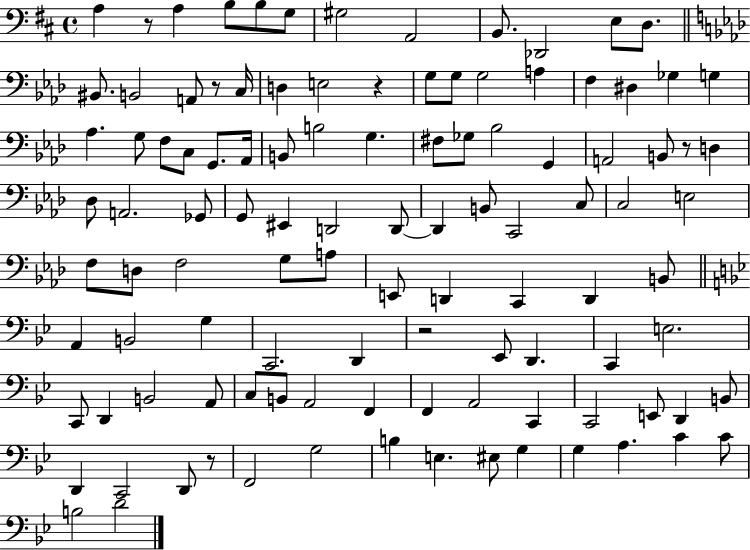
A3/q R/e A3/q B3/e B3/e G3/e G#3/h A2/h B2/e. Db2/h E3/e D3/e. B#2/e. B2/h A2/e R/e C3/s D3/q E3/h R/q G3/e G3/e G3/h A3/q F3/q D#3/q Gb3/q G3/q Ab3/q. G3/e F3/e C3/e G2/e. Ab2/s B2/e B3/h G3/q. F#3/e Gb3/e Bb3/h G2/q A2/h B2/e R/e D3/q Db3/e A2/h. Gb2/e G2/e E#2/q D2/h D2/e D2/q B2/e C2/h C3/e C3/h E3/h F3/e D3/e F3/h G3/e A3/e E2/e D2/q C2/q D2/q B2/e A2/q B2/h G3/q C2/h. D2/q R/h Eb2/e D2/q. C2/q E3/h. C2/e D2/q B2/h A2/e C3/e B2/e A2/h F2/q F2/q A2/h C2/q C2/h E2/e D2/q B2/e D2/q C2/h D2/e R/e F2/h G3/h B3/q E3/q. E#3/e G3/q G3/q A3/q. C4/q C4/e B3/h D4/h